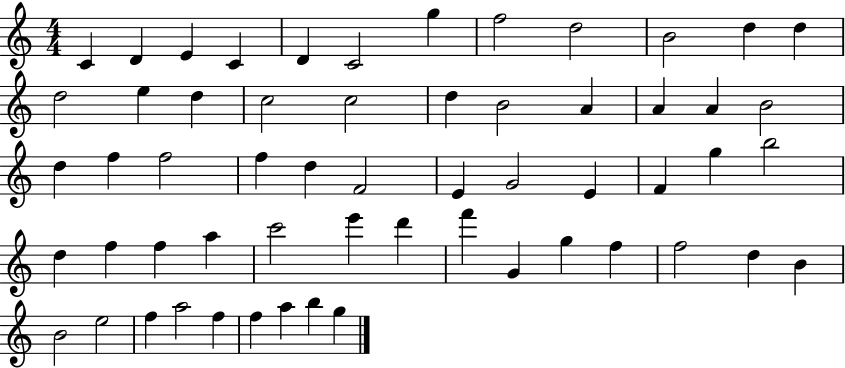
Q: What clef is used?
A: treble